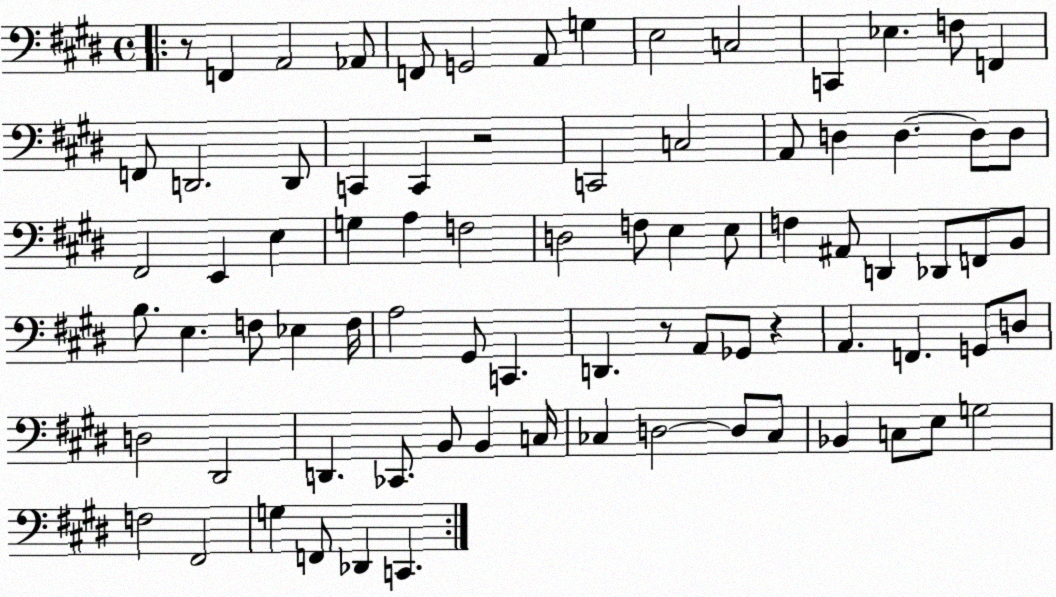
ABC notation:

X:1
T:
M:C
L:1/8
K:E clef=bass
|: z =F,,2 A,,4 _A,, | =F,, =G,,4 A,, =G,2 | E,4 =C,4 | =C,,2 _E,3 =F, =F,,2 |
=F,, =D,,6 =D,, | =C,,2 =C,,2 z4 | =C,,4 =C,4 | A,, =D,2 =D,3- =D, =D, |
F,,4 E,,2 E,2 | =G,2 A,2 =F,4 | =D,4 =F, E,2 E, | =F,2 ^A,, =D,,2 _D,, =F,, B,, |
B,3/2 E,3 =F, _E,2 =F,/2 | A,4 G,, =C,,3 | =D,,3 z A,, _G,, z2 | A,,3 =F,,3 =G,, =D, |
=D,4 ^D,,4 | =D,,3 _C,,3/2 B,, B,,2 =C,/2 | _C,2 =D,4- =D, _C, | _B,,2 =C, E, =G,4 |
=F,4 ^F,,4 | =G,2 =F,, _D,,2 =C,,3 :|